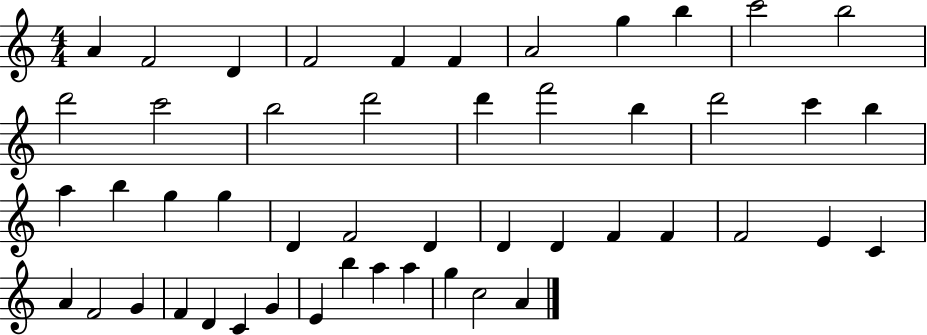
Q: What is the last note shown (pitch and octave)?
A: A4